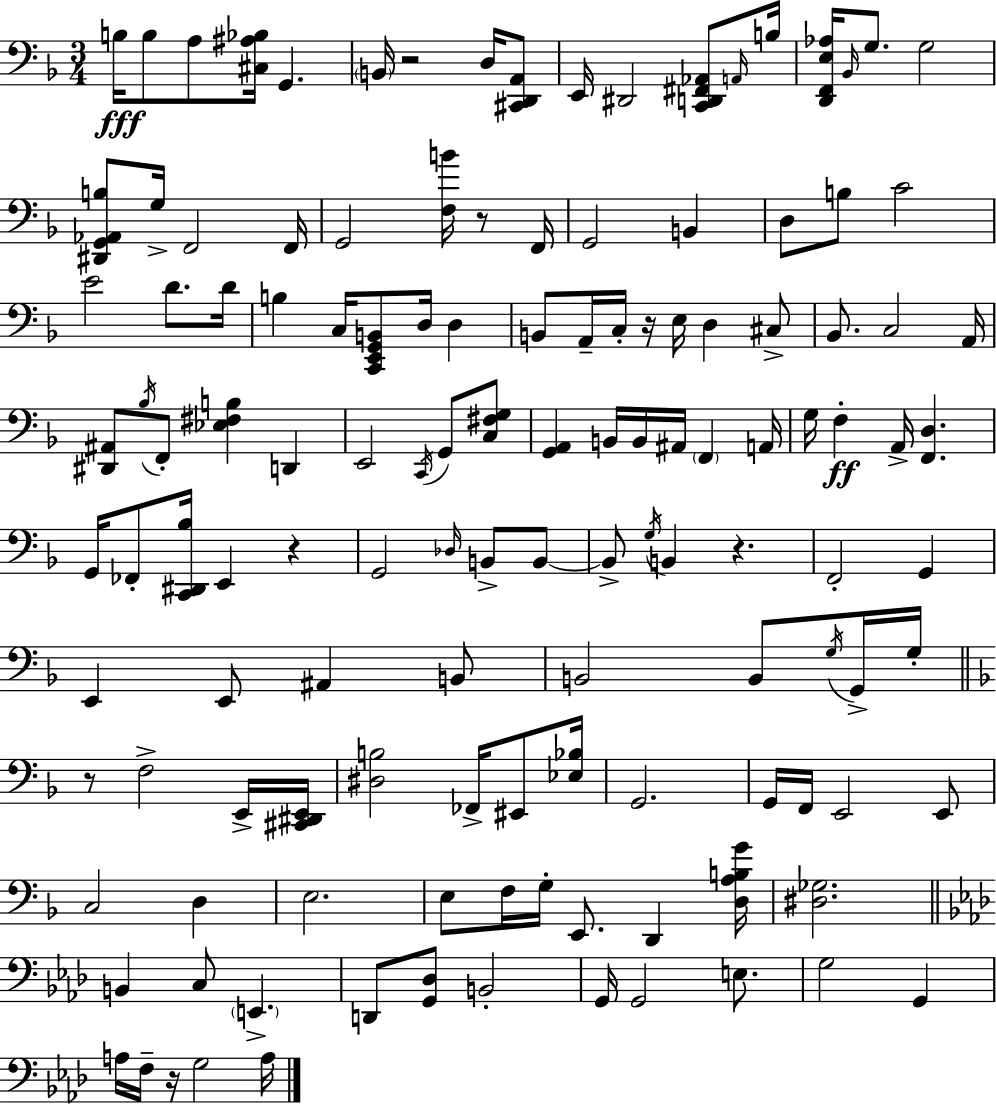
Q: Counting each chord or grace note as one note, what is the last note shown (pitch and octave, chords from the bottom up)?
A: A3